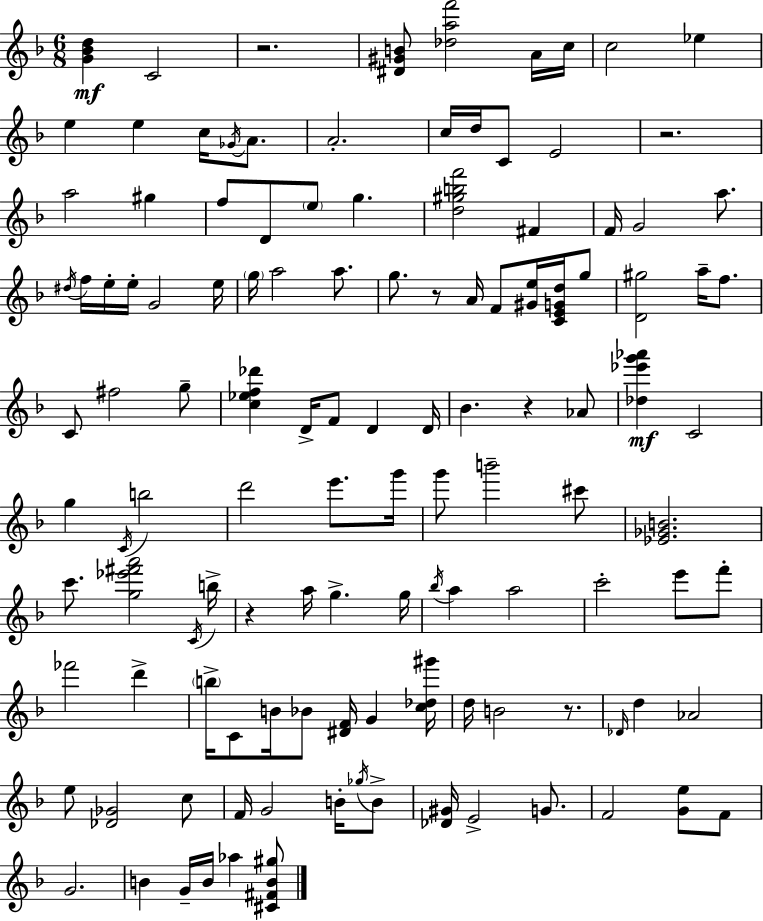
[G4,Bb4,D5]/q C4/h R/h. [D#4,G#4,B4]/e [Db5,A5,F6]/h A4/s C5/s C5/h Eb5/q E5/q E5/q C5/s {Gb4/s} A4/e. A4/h. C5/s D5/s C4/e E4/h R/h. A5/h G#5/q F5/e D4/e E5/e G5/q. [D5,G#5,B5,F6]/h F#4/q F4/s G4/h A5/e. {D#5/s} F5/s E5/s E5/s G4/h E5/s G5/s A5/h A5/e. G5/e. R/e A4/s F4/e [G#4,E5]/s [C4,E4,G4,D5]/s G5/e [D4,G#5]/h A5/s F5/e. C4/e F#5/h G5/e [C5,Eb5,F5,Db6]/q D4/s F4/e D4/q D4/s Bb4/q. R/q Ab4/e [Db5,Eb6,G6,Ab6]/q C4/h G5/q {C4/s} B5/h D6/h E6/e. G6/s G6/e B6/h C#6/e [Eb4,Gb4,B4]/h. C6/e. [G5,Eb6,F#6,A6]/h {C4/s} B5/s R/q A5/s G5/q. G5/s {Bb5/s} A5/q A5/h C6/h E6/e F6/e Fb6/h D6/q B5/s C4/e B4/s Bb4/e [D#4,F4]/s G4/q [C5,Db5,G#6]/s D5/s B4/h R/e. {Db4/s} D5/q Ab4/h E5/e [Db4,Gb4]/h C5/e F4/s G4/h B4/s {Gb5/s} B4/e [Db4,G#4]/s E4/h G4/e. F4/h [G4,E5]/e F4/e G4/h. B4/q G4/s B4/s Ab5/q [C#4,F#4,B4,G#5]/e